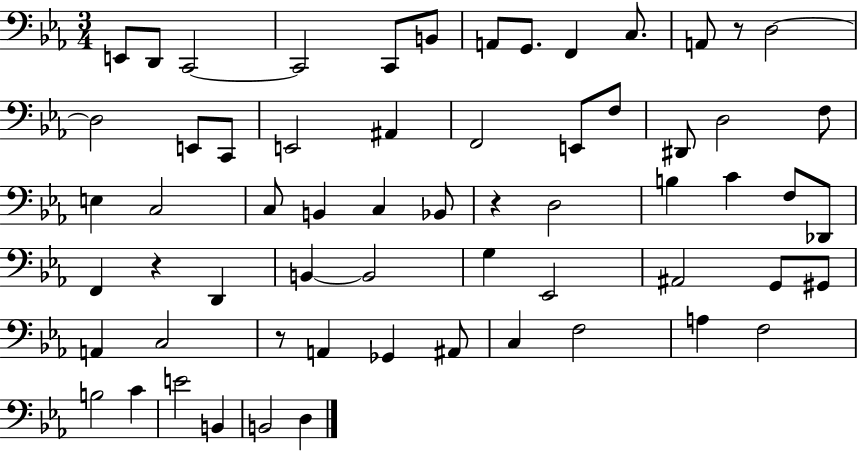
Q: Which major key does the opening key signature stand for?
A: Eb major